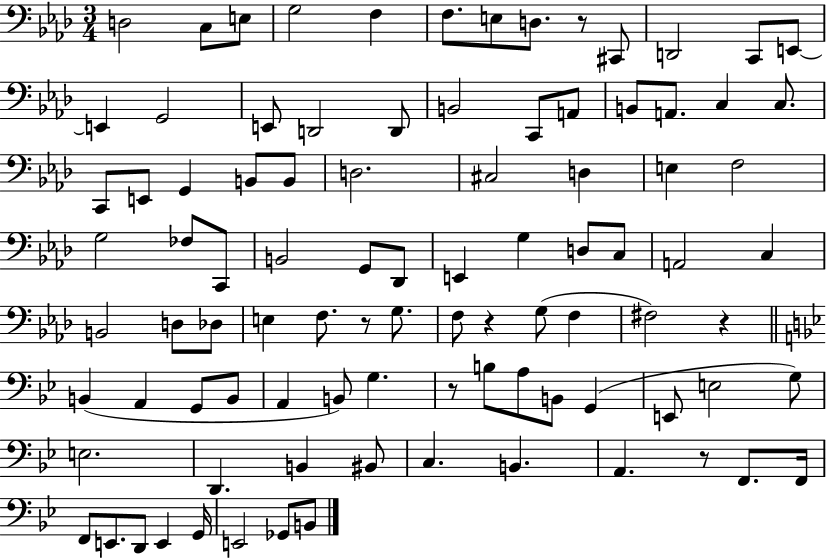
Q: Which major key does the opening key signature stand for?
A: Ab major